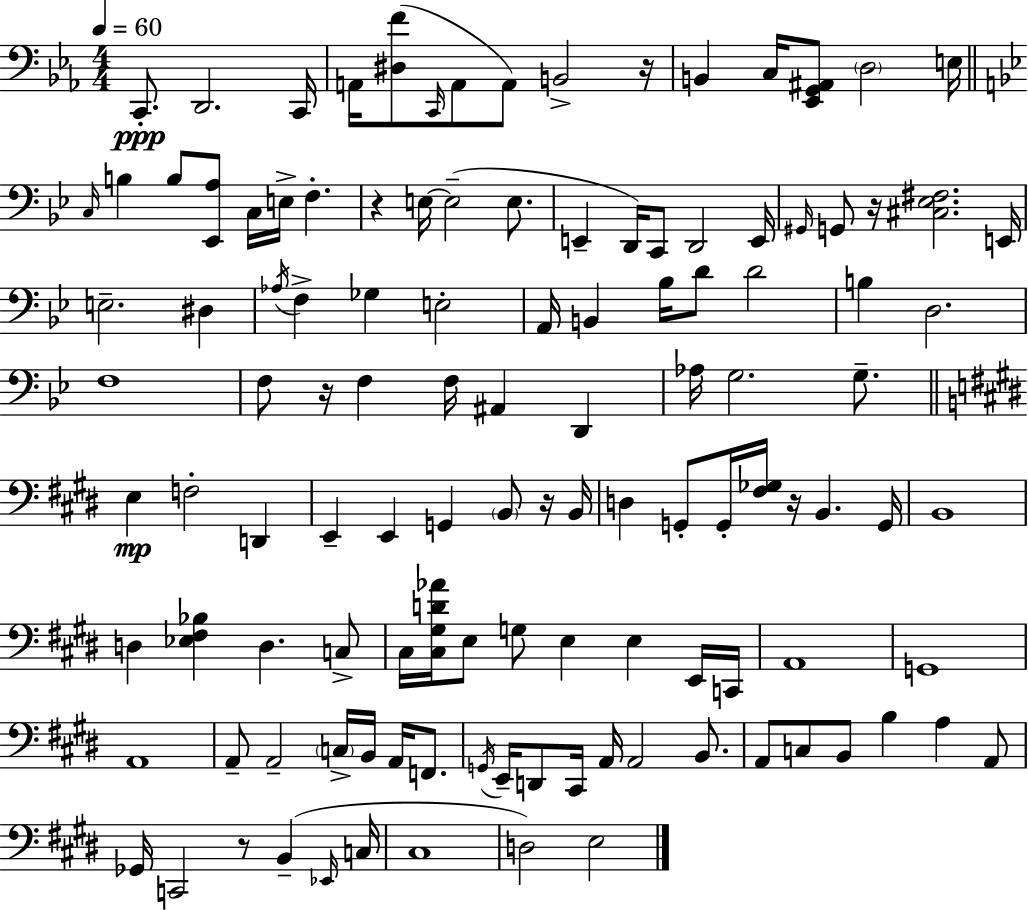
C2/e. D2/h. C2/s A2/s [D#3,F4]/e {C2/s} A2/e A2/e B2/h R/s B2/q C3/s [Eb2,G2,A#2]/e D3/h E3/s {C3/s} B3/q B3/e [Eb2,A3]/e C3/s E3/s F3/q. R/q E3/s E3/h E3/e. E2/q D2/s C2/e D2/h E2/s {G#2/s} G2/e R/s [C#3,Eb3,F#3]/h. E2/s E3/h. D#3/q {Ab3/s} F3/q Gb3/q E3/h A2/s B2/q Bb3/s D4/e D4/h B3/q D3/h. F3/w F3/e R/s F3/q F3/s A#2/q D2/q Ab3/s G3/h. G3/e. E3/q F3/h D2/q E2/q E2/q G2/q B2/e R/s B2/s D3/q G2/e G2/s [F#3,Gb3]/s R/s B2/q. G2/s B2/w D3/q [Eb3,F#3,Bb3]/q D3/q. C3/e C#3/s [C#3,G#3,D4,Ab4]/s E3/e G3/e E3/q E3/q E2/s C2/s A2/w G2/w A2/w A2/e A2/h C3/s B2/s A2/s F2/e. {G2/s} E2/s D2/e C#2/s A2/s A2/h B2/e. A2/e C3/e B2/e B3/q A3/q A2/e Gb2/s C2/h R/e B2/q {Eb2/s} C3/s C#3/w D3/h E3/h